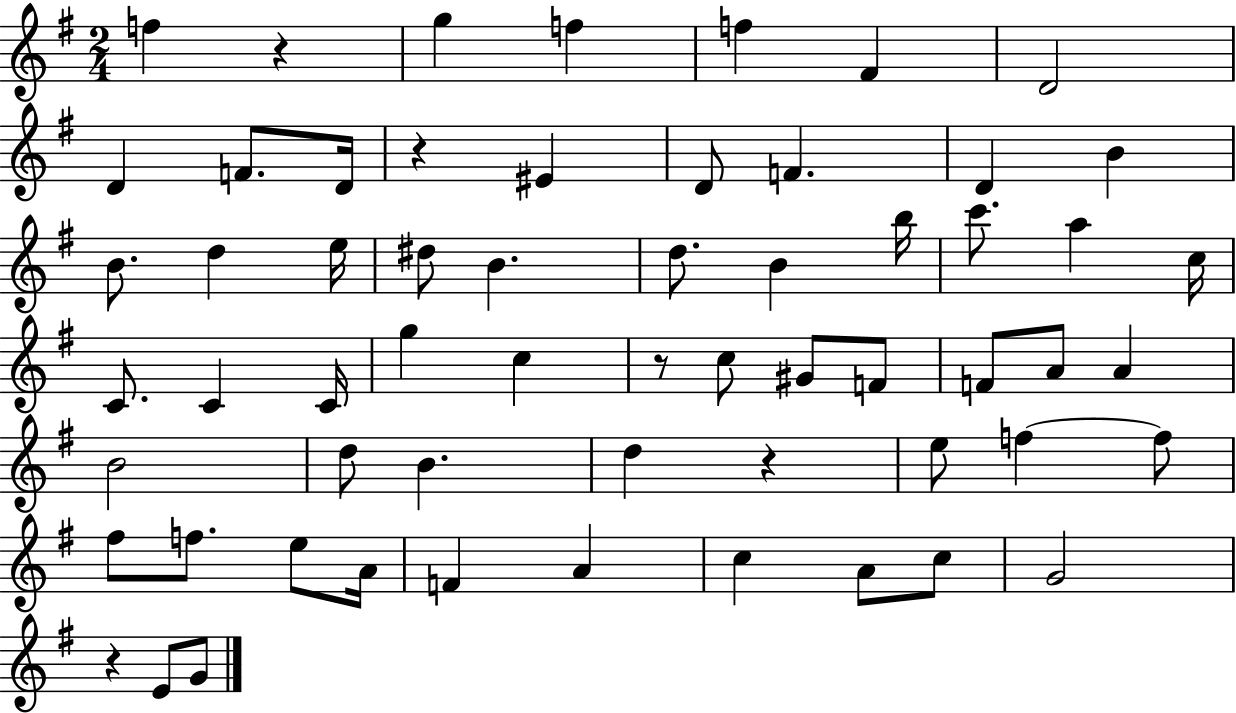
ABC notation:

X:1
T:
M:2/4
L:1/8
K:G
=f2 z2 | g2 =f2 | =f2 ^F2 | D4 |
D2 =F3/2 D/2 | z2 ^E2 | D =F3 | D2 B2 |
B3/2 d2 e/2 | ^d B3 | d3/2 B2 b/2 | c'3/2 a2 c/2 |
C3/2 C2 C/2 | g2 c2 | z c ^G =F | =F A A2 |
B4 | d B3 | d2 z2 | e =f2- =f |
f =f3/2 e A/2 | =F2 A2 | c2 A c | G4 |
z2 E G |]